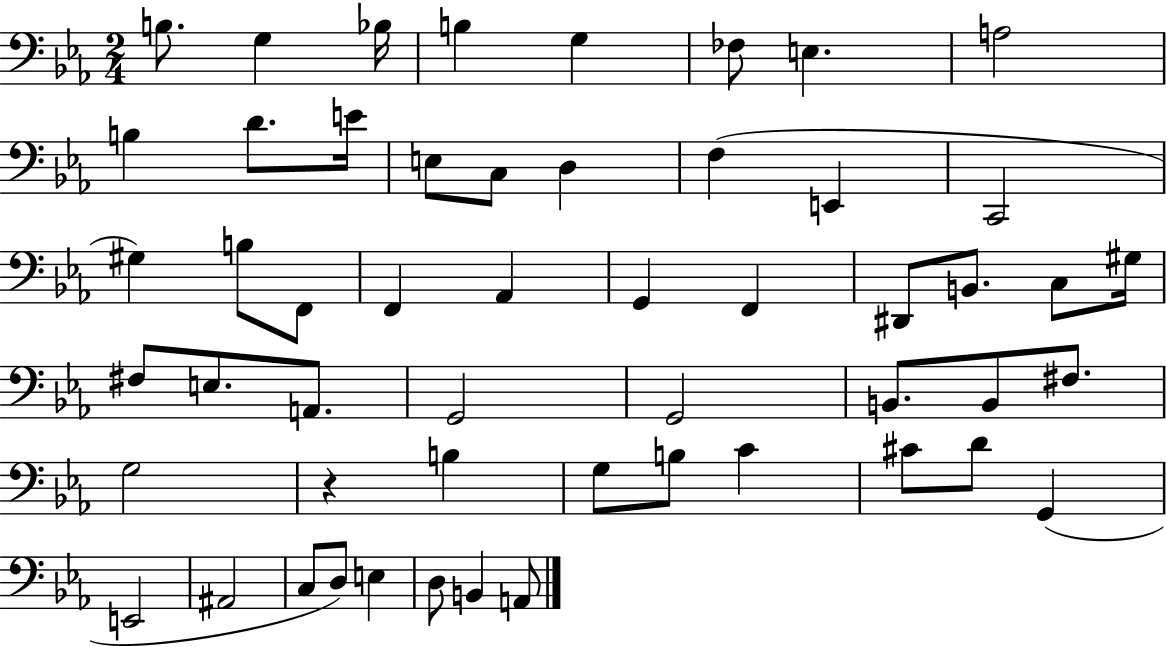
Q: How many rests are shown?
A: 1